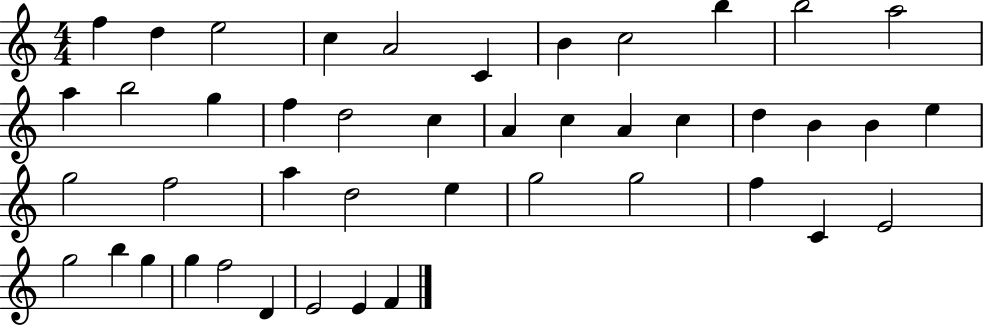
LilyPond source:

{
  \clef treble
  \numericTimeSignature
  \time 4/4
  \key c \major
  f''4 d''4 e''2 | c''4 a'2 c'4 | b'4 c''2 b''4 | b''2 a''2 | \break a''4 b''2 g''4 | f''4 d''2 c''4 | a'4 c''4 a'4 c''4 | d''4 b'4 b'4 e''4 | \break g''2 f''2 | a''4 d''2 e''4 | g''2 g''2 | f''4 c'4 e'2 | \break g''2 b''4 g''4 | g''4 f''2 d'4 | e'2 e'4 f'4 | \bar "|."
}